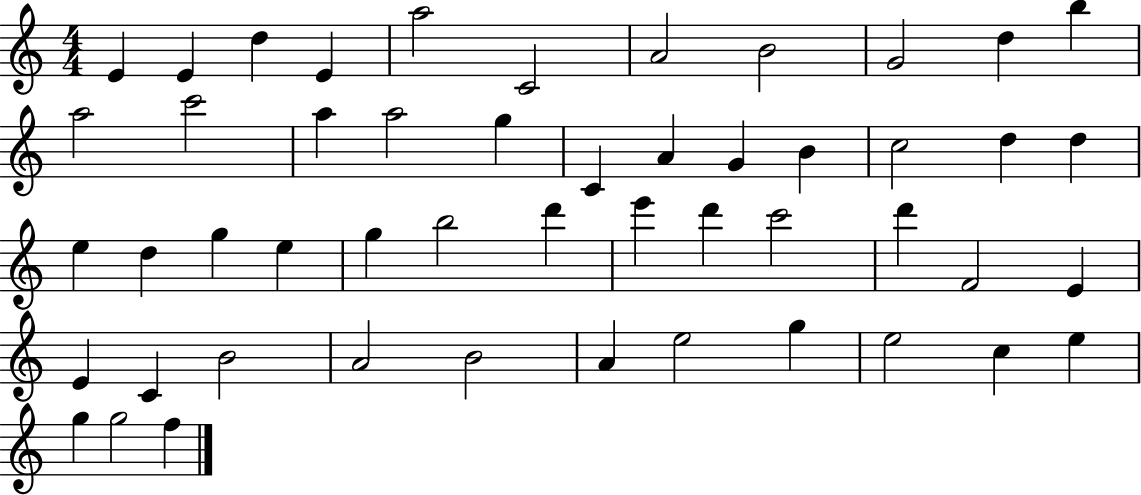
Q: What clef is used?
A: treble